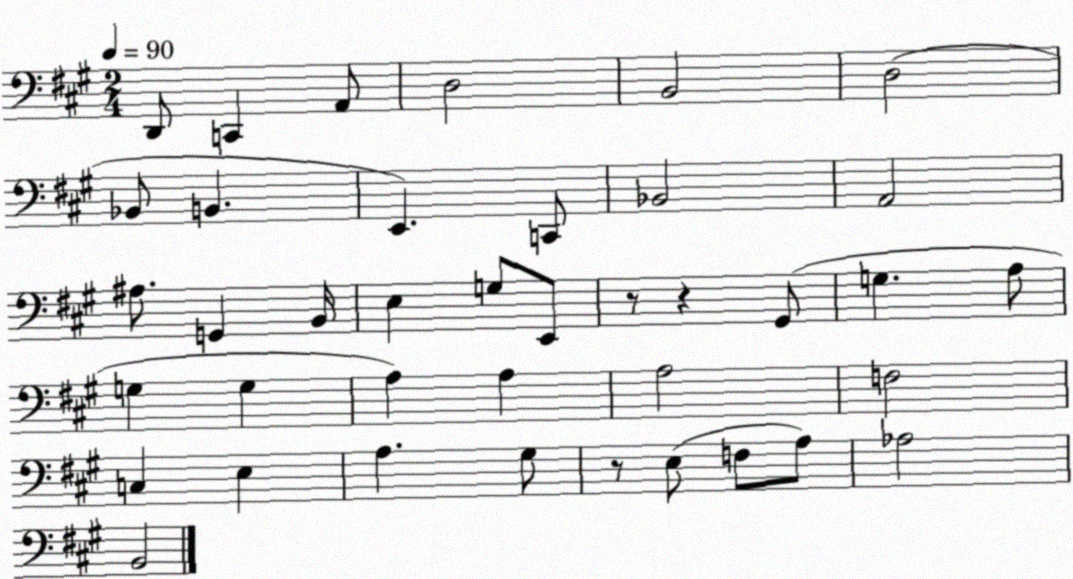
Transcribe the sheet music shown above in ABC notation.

X:1
T:
M:2/4
L:1/8
Q:1/4=90
K:A clef=bass
D,, =C,,2 A,, | D,4 | B,,4 | (D,4 |
_B,, =B,,3 | E,,3) =C,, | _B,,4 | A,,4 |
^A,3/2 =G,,2 B,,/2 | E,2 =G, E,, | z z2 (G,, | =G,3 A, |
=G,2 =G,2 | A,2) A,2 | A,4 | =F,4 |
=C,2 E,2 | A,3 G, | z (E, =F, A,) | _A,4 |
B,,4 |]